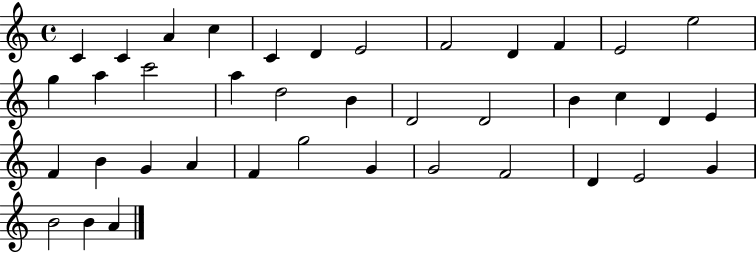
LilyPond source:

{
  \clef treble
  \time 4/4
  \defaultTimeSignature
  \key c \major
  c'4 c'4 a'4 c''4 | c'4 d'4 e'2 | f'2 d'4 f'4 | e'2 e''2 | \break g''4 a''4 c'''2 | a''4 d''2 b'4 | d'2 d'2 | b'4 c''4 d'4 e'4 | \break f'4 b'4 g'4 a'4 | f'4 g''2 g'4 | g'2 f'2 | d'4 e'2 g'4 | \break b'2 b'4 a'4 | \bar "|."
}